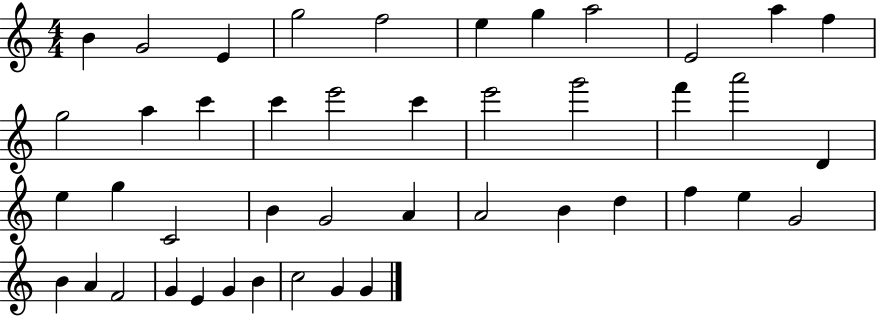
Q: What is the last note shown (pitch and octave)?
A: G4